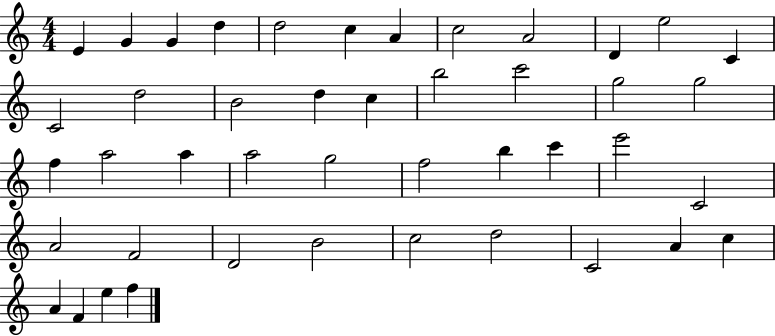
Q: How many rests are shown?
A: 0